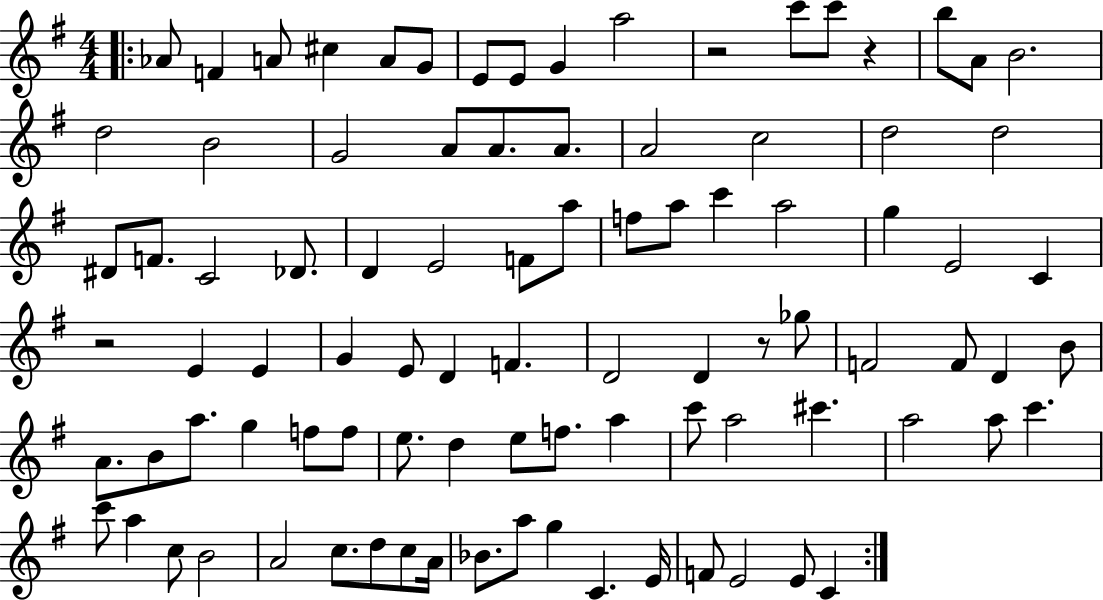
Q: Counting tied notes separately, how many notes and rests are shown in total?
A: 92